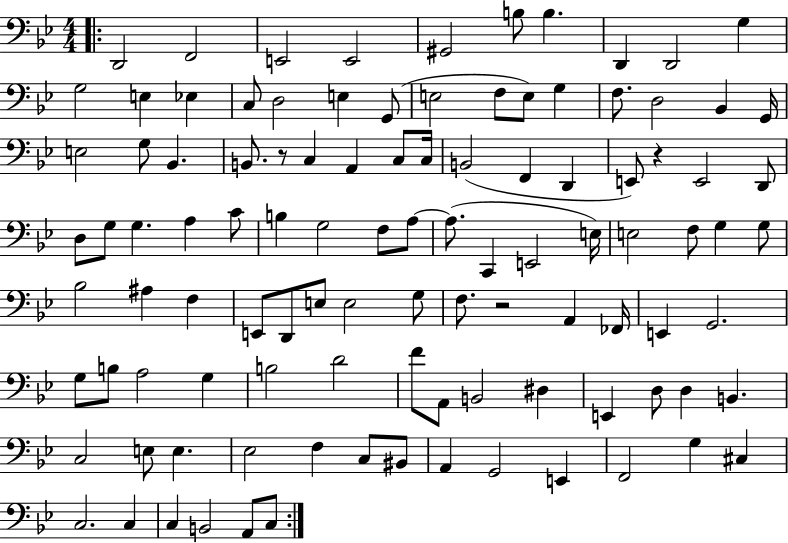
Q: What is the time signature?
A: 4/4